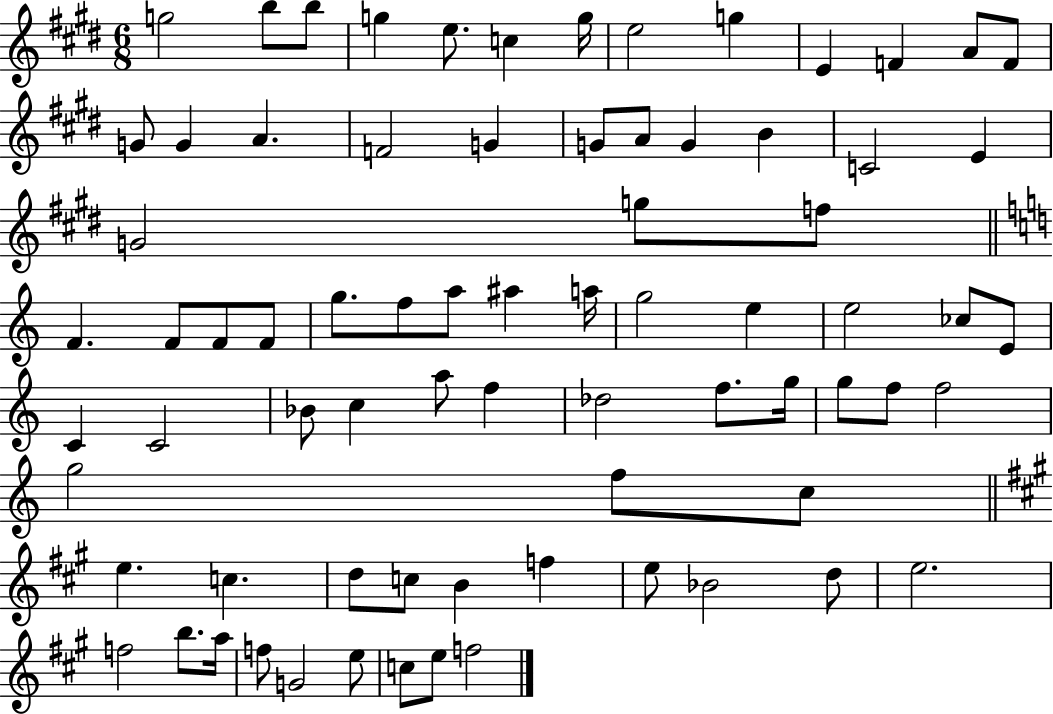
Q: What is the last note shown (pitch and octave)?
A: F5